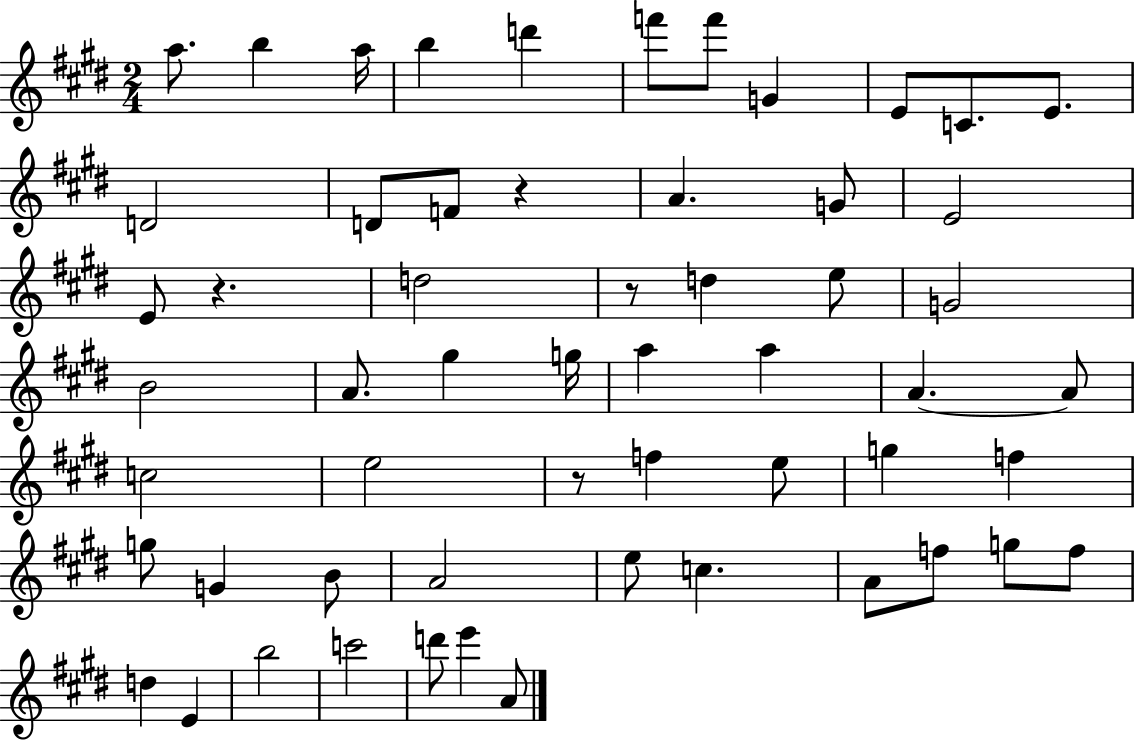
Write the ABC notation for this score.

X:1
T:
M:2/4
L:1/8
K:E
a3/2 b2 a/2 | b2 =d'2 | =f' =f' =G2 | E =C3/2 E3/2 |
=D4 | =D =F z2 | A3 =G | E4 |
E z3 | =d4 | z =d2 e | =G4 |
B4 | A3/2 g2 =g/2 | a2 a2 | A3- A |
=c4 | e4 | z =f2 e | =g2 =f2 |
=g =G2 B | A4 | e =c3 | A =f =g =f |
=d2 E2 | b4 | =c'4 | =d' e'2 A |]